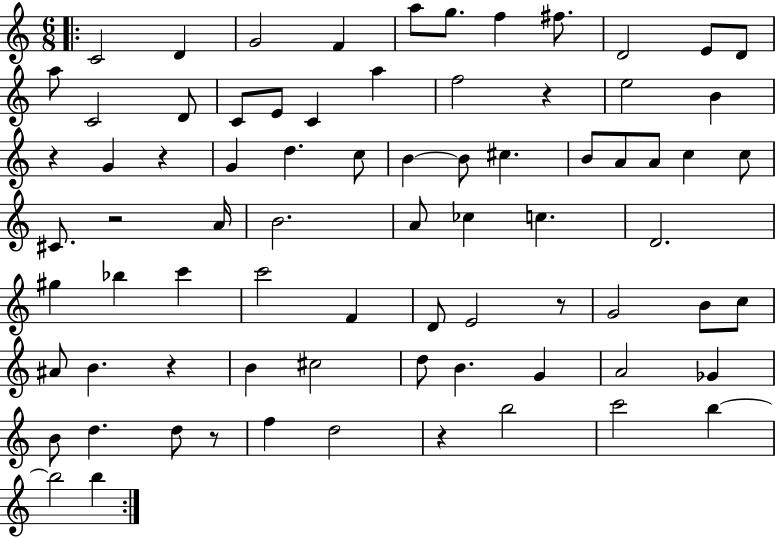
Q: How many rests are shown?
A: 8